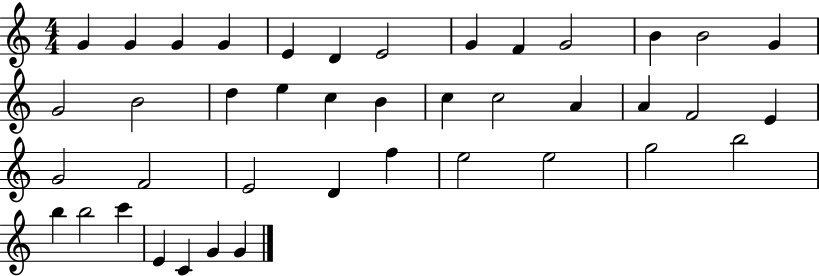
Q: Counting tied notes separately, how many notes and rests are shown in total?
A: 41